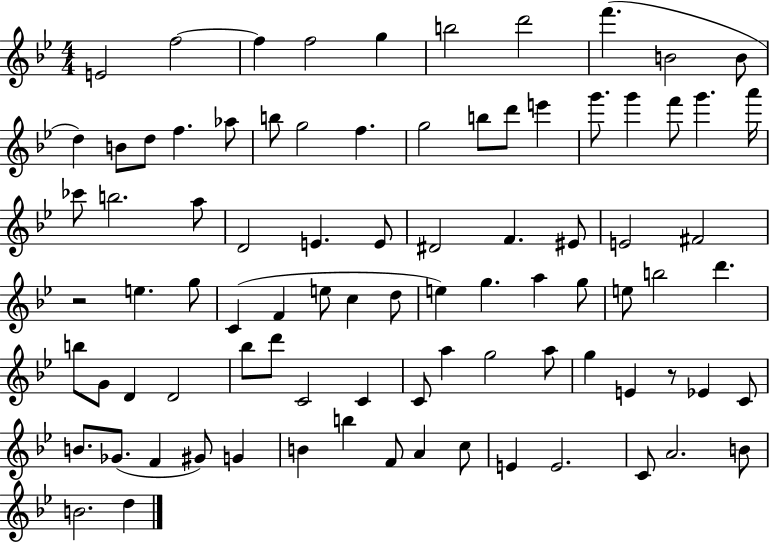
{
  \clef treble
  \numericTimeSignature
  \time 4/4
  \key bes \major
  e'2 f''2~ | f''4 f''2 g''4 | b''2 d'''2 | f'''4.( b'2 b'8 | \break d''4) b'8 d''8 f''4. aes''8 | b''8 g''2 f''4. | g''2 b''8 d'''8 e'''4 | g'''8. g'''4 f'''8 g'''4. a'''16 | \break ces'''8 b''2. a''8 | d'2 e'4. e'8 | dis'2 f'4. eis'8 | e'2 fis'2 | \break r2 e''4. g''8 | c'4( f'4 e''8 c''4 d''8 | e''4) g''4. a''4 g''8 | e''8 b''2 d'''4. | \break b''8 g'8 d'4 d'2 | bes''8 d'''8 c'2 c'4 | c'8 a''4 g''2 a''8 | g''4 e'4 r8 ees'4 c'8 | \break b'8. ges'8.( f'4 gis'8) g'4 | b'4 b''4 f'8 a'4 c''8 | e'4 e'2. | c'8 a'2. b'8 | \break b'2. d''4 | \bar "|."
}